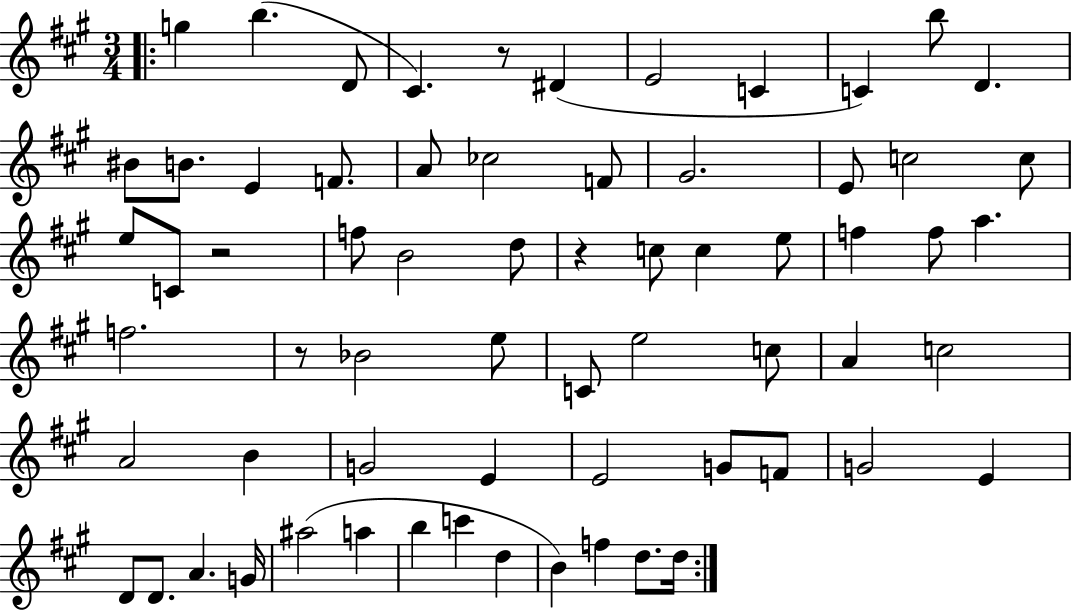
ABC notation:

X:1
T:
M:3/4
L:1/8
K:A
|: =g2 (b3 D | C3) z (^D2 | E4 =C2 | =C2) b D3 |
^B =B3/2 E2 =F3/2 | A _c4 =F | G6 | E =c4 =c |
e =C z4 | =f B4 d | z2 =c =c2 e | =f2 =f a3 |
=f6 | z _B4 e | =C e4 =c | A2 =c4 |
A4 B2 | =G4 E2 | E4 =G =F | =G4 E2 |
D D3/2 A3 =G/2 | (^a4 =a2 | b2 =c'2 d2 | B2) =f2 d3/2 d/2 :|